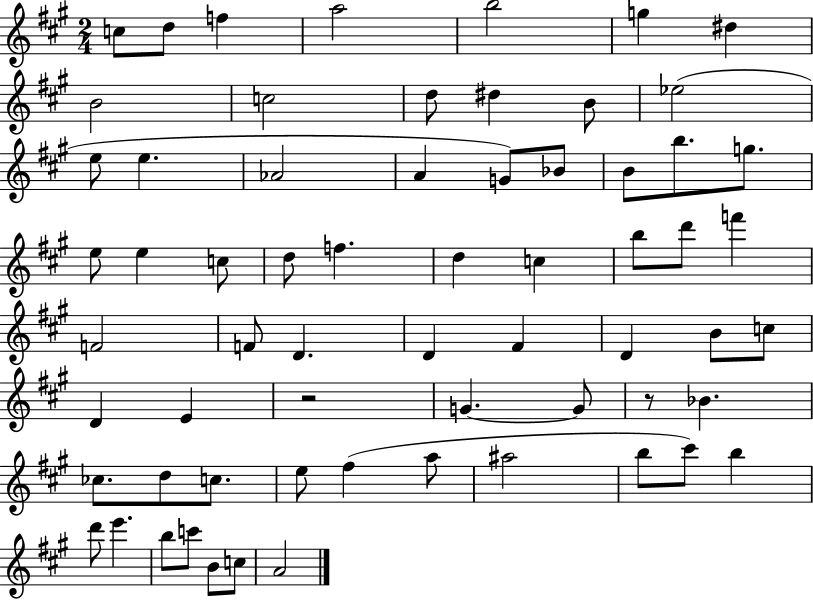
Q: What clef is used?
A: treble